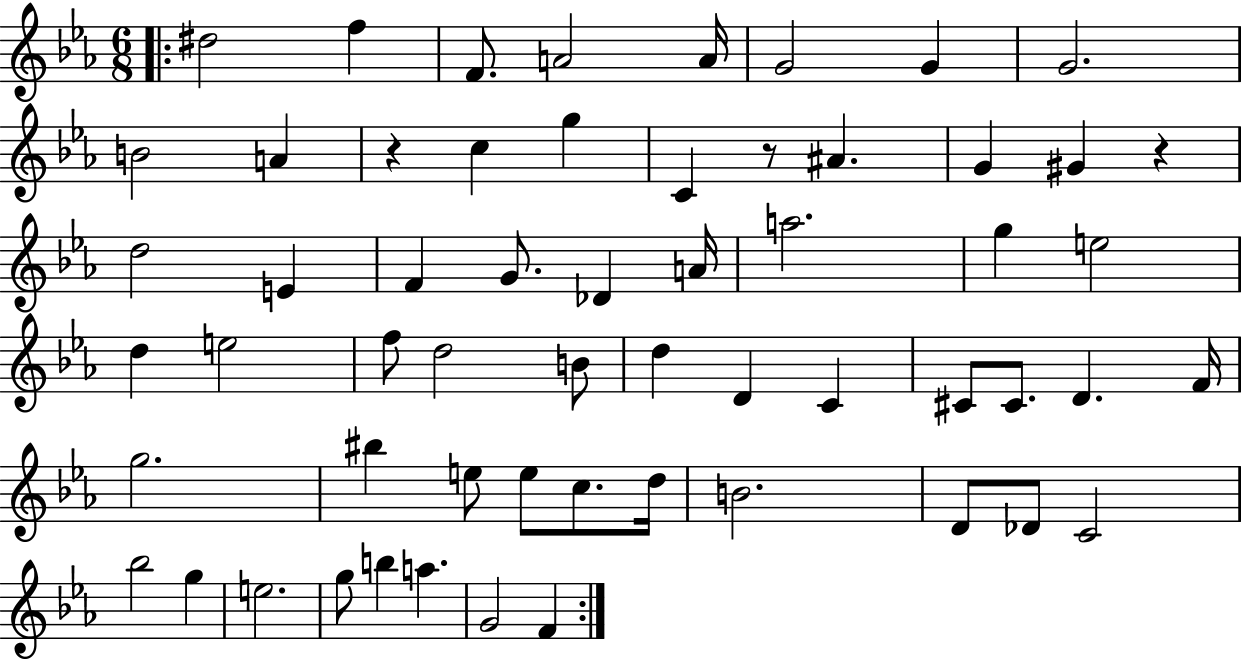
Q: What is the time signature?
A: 6/8